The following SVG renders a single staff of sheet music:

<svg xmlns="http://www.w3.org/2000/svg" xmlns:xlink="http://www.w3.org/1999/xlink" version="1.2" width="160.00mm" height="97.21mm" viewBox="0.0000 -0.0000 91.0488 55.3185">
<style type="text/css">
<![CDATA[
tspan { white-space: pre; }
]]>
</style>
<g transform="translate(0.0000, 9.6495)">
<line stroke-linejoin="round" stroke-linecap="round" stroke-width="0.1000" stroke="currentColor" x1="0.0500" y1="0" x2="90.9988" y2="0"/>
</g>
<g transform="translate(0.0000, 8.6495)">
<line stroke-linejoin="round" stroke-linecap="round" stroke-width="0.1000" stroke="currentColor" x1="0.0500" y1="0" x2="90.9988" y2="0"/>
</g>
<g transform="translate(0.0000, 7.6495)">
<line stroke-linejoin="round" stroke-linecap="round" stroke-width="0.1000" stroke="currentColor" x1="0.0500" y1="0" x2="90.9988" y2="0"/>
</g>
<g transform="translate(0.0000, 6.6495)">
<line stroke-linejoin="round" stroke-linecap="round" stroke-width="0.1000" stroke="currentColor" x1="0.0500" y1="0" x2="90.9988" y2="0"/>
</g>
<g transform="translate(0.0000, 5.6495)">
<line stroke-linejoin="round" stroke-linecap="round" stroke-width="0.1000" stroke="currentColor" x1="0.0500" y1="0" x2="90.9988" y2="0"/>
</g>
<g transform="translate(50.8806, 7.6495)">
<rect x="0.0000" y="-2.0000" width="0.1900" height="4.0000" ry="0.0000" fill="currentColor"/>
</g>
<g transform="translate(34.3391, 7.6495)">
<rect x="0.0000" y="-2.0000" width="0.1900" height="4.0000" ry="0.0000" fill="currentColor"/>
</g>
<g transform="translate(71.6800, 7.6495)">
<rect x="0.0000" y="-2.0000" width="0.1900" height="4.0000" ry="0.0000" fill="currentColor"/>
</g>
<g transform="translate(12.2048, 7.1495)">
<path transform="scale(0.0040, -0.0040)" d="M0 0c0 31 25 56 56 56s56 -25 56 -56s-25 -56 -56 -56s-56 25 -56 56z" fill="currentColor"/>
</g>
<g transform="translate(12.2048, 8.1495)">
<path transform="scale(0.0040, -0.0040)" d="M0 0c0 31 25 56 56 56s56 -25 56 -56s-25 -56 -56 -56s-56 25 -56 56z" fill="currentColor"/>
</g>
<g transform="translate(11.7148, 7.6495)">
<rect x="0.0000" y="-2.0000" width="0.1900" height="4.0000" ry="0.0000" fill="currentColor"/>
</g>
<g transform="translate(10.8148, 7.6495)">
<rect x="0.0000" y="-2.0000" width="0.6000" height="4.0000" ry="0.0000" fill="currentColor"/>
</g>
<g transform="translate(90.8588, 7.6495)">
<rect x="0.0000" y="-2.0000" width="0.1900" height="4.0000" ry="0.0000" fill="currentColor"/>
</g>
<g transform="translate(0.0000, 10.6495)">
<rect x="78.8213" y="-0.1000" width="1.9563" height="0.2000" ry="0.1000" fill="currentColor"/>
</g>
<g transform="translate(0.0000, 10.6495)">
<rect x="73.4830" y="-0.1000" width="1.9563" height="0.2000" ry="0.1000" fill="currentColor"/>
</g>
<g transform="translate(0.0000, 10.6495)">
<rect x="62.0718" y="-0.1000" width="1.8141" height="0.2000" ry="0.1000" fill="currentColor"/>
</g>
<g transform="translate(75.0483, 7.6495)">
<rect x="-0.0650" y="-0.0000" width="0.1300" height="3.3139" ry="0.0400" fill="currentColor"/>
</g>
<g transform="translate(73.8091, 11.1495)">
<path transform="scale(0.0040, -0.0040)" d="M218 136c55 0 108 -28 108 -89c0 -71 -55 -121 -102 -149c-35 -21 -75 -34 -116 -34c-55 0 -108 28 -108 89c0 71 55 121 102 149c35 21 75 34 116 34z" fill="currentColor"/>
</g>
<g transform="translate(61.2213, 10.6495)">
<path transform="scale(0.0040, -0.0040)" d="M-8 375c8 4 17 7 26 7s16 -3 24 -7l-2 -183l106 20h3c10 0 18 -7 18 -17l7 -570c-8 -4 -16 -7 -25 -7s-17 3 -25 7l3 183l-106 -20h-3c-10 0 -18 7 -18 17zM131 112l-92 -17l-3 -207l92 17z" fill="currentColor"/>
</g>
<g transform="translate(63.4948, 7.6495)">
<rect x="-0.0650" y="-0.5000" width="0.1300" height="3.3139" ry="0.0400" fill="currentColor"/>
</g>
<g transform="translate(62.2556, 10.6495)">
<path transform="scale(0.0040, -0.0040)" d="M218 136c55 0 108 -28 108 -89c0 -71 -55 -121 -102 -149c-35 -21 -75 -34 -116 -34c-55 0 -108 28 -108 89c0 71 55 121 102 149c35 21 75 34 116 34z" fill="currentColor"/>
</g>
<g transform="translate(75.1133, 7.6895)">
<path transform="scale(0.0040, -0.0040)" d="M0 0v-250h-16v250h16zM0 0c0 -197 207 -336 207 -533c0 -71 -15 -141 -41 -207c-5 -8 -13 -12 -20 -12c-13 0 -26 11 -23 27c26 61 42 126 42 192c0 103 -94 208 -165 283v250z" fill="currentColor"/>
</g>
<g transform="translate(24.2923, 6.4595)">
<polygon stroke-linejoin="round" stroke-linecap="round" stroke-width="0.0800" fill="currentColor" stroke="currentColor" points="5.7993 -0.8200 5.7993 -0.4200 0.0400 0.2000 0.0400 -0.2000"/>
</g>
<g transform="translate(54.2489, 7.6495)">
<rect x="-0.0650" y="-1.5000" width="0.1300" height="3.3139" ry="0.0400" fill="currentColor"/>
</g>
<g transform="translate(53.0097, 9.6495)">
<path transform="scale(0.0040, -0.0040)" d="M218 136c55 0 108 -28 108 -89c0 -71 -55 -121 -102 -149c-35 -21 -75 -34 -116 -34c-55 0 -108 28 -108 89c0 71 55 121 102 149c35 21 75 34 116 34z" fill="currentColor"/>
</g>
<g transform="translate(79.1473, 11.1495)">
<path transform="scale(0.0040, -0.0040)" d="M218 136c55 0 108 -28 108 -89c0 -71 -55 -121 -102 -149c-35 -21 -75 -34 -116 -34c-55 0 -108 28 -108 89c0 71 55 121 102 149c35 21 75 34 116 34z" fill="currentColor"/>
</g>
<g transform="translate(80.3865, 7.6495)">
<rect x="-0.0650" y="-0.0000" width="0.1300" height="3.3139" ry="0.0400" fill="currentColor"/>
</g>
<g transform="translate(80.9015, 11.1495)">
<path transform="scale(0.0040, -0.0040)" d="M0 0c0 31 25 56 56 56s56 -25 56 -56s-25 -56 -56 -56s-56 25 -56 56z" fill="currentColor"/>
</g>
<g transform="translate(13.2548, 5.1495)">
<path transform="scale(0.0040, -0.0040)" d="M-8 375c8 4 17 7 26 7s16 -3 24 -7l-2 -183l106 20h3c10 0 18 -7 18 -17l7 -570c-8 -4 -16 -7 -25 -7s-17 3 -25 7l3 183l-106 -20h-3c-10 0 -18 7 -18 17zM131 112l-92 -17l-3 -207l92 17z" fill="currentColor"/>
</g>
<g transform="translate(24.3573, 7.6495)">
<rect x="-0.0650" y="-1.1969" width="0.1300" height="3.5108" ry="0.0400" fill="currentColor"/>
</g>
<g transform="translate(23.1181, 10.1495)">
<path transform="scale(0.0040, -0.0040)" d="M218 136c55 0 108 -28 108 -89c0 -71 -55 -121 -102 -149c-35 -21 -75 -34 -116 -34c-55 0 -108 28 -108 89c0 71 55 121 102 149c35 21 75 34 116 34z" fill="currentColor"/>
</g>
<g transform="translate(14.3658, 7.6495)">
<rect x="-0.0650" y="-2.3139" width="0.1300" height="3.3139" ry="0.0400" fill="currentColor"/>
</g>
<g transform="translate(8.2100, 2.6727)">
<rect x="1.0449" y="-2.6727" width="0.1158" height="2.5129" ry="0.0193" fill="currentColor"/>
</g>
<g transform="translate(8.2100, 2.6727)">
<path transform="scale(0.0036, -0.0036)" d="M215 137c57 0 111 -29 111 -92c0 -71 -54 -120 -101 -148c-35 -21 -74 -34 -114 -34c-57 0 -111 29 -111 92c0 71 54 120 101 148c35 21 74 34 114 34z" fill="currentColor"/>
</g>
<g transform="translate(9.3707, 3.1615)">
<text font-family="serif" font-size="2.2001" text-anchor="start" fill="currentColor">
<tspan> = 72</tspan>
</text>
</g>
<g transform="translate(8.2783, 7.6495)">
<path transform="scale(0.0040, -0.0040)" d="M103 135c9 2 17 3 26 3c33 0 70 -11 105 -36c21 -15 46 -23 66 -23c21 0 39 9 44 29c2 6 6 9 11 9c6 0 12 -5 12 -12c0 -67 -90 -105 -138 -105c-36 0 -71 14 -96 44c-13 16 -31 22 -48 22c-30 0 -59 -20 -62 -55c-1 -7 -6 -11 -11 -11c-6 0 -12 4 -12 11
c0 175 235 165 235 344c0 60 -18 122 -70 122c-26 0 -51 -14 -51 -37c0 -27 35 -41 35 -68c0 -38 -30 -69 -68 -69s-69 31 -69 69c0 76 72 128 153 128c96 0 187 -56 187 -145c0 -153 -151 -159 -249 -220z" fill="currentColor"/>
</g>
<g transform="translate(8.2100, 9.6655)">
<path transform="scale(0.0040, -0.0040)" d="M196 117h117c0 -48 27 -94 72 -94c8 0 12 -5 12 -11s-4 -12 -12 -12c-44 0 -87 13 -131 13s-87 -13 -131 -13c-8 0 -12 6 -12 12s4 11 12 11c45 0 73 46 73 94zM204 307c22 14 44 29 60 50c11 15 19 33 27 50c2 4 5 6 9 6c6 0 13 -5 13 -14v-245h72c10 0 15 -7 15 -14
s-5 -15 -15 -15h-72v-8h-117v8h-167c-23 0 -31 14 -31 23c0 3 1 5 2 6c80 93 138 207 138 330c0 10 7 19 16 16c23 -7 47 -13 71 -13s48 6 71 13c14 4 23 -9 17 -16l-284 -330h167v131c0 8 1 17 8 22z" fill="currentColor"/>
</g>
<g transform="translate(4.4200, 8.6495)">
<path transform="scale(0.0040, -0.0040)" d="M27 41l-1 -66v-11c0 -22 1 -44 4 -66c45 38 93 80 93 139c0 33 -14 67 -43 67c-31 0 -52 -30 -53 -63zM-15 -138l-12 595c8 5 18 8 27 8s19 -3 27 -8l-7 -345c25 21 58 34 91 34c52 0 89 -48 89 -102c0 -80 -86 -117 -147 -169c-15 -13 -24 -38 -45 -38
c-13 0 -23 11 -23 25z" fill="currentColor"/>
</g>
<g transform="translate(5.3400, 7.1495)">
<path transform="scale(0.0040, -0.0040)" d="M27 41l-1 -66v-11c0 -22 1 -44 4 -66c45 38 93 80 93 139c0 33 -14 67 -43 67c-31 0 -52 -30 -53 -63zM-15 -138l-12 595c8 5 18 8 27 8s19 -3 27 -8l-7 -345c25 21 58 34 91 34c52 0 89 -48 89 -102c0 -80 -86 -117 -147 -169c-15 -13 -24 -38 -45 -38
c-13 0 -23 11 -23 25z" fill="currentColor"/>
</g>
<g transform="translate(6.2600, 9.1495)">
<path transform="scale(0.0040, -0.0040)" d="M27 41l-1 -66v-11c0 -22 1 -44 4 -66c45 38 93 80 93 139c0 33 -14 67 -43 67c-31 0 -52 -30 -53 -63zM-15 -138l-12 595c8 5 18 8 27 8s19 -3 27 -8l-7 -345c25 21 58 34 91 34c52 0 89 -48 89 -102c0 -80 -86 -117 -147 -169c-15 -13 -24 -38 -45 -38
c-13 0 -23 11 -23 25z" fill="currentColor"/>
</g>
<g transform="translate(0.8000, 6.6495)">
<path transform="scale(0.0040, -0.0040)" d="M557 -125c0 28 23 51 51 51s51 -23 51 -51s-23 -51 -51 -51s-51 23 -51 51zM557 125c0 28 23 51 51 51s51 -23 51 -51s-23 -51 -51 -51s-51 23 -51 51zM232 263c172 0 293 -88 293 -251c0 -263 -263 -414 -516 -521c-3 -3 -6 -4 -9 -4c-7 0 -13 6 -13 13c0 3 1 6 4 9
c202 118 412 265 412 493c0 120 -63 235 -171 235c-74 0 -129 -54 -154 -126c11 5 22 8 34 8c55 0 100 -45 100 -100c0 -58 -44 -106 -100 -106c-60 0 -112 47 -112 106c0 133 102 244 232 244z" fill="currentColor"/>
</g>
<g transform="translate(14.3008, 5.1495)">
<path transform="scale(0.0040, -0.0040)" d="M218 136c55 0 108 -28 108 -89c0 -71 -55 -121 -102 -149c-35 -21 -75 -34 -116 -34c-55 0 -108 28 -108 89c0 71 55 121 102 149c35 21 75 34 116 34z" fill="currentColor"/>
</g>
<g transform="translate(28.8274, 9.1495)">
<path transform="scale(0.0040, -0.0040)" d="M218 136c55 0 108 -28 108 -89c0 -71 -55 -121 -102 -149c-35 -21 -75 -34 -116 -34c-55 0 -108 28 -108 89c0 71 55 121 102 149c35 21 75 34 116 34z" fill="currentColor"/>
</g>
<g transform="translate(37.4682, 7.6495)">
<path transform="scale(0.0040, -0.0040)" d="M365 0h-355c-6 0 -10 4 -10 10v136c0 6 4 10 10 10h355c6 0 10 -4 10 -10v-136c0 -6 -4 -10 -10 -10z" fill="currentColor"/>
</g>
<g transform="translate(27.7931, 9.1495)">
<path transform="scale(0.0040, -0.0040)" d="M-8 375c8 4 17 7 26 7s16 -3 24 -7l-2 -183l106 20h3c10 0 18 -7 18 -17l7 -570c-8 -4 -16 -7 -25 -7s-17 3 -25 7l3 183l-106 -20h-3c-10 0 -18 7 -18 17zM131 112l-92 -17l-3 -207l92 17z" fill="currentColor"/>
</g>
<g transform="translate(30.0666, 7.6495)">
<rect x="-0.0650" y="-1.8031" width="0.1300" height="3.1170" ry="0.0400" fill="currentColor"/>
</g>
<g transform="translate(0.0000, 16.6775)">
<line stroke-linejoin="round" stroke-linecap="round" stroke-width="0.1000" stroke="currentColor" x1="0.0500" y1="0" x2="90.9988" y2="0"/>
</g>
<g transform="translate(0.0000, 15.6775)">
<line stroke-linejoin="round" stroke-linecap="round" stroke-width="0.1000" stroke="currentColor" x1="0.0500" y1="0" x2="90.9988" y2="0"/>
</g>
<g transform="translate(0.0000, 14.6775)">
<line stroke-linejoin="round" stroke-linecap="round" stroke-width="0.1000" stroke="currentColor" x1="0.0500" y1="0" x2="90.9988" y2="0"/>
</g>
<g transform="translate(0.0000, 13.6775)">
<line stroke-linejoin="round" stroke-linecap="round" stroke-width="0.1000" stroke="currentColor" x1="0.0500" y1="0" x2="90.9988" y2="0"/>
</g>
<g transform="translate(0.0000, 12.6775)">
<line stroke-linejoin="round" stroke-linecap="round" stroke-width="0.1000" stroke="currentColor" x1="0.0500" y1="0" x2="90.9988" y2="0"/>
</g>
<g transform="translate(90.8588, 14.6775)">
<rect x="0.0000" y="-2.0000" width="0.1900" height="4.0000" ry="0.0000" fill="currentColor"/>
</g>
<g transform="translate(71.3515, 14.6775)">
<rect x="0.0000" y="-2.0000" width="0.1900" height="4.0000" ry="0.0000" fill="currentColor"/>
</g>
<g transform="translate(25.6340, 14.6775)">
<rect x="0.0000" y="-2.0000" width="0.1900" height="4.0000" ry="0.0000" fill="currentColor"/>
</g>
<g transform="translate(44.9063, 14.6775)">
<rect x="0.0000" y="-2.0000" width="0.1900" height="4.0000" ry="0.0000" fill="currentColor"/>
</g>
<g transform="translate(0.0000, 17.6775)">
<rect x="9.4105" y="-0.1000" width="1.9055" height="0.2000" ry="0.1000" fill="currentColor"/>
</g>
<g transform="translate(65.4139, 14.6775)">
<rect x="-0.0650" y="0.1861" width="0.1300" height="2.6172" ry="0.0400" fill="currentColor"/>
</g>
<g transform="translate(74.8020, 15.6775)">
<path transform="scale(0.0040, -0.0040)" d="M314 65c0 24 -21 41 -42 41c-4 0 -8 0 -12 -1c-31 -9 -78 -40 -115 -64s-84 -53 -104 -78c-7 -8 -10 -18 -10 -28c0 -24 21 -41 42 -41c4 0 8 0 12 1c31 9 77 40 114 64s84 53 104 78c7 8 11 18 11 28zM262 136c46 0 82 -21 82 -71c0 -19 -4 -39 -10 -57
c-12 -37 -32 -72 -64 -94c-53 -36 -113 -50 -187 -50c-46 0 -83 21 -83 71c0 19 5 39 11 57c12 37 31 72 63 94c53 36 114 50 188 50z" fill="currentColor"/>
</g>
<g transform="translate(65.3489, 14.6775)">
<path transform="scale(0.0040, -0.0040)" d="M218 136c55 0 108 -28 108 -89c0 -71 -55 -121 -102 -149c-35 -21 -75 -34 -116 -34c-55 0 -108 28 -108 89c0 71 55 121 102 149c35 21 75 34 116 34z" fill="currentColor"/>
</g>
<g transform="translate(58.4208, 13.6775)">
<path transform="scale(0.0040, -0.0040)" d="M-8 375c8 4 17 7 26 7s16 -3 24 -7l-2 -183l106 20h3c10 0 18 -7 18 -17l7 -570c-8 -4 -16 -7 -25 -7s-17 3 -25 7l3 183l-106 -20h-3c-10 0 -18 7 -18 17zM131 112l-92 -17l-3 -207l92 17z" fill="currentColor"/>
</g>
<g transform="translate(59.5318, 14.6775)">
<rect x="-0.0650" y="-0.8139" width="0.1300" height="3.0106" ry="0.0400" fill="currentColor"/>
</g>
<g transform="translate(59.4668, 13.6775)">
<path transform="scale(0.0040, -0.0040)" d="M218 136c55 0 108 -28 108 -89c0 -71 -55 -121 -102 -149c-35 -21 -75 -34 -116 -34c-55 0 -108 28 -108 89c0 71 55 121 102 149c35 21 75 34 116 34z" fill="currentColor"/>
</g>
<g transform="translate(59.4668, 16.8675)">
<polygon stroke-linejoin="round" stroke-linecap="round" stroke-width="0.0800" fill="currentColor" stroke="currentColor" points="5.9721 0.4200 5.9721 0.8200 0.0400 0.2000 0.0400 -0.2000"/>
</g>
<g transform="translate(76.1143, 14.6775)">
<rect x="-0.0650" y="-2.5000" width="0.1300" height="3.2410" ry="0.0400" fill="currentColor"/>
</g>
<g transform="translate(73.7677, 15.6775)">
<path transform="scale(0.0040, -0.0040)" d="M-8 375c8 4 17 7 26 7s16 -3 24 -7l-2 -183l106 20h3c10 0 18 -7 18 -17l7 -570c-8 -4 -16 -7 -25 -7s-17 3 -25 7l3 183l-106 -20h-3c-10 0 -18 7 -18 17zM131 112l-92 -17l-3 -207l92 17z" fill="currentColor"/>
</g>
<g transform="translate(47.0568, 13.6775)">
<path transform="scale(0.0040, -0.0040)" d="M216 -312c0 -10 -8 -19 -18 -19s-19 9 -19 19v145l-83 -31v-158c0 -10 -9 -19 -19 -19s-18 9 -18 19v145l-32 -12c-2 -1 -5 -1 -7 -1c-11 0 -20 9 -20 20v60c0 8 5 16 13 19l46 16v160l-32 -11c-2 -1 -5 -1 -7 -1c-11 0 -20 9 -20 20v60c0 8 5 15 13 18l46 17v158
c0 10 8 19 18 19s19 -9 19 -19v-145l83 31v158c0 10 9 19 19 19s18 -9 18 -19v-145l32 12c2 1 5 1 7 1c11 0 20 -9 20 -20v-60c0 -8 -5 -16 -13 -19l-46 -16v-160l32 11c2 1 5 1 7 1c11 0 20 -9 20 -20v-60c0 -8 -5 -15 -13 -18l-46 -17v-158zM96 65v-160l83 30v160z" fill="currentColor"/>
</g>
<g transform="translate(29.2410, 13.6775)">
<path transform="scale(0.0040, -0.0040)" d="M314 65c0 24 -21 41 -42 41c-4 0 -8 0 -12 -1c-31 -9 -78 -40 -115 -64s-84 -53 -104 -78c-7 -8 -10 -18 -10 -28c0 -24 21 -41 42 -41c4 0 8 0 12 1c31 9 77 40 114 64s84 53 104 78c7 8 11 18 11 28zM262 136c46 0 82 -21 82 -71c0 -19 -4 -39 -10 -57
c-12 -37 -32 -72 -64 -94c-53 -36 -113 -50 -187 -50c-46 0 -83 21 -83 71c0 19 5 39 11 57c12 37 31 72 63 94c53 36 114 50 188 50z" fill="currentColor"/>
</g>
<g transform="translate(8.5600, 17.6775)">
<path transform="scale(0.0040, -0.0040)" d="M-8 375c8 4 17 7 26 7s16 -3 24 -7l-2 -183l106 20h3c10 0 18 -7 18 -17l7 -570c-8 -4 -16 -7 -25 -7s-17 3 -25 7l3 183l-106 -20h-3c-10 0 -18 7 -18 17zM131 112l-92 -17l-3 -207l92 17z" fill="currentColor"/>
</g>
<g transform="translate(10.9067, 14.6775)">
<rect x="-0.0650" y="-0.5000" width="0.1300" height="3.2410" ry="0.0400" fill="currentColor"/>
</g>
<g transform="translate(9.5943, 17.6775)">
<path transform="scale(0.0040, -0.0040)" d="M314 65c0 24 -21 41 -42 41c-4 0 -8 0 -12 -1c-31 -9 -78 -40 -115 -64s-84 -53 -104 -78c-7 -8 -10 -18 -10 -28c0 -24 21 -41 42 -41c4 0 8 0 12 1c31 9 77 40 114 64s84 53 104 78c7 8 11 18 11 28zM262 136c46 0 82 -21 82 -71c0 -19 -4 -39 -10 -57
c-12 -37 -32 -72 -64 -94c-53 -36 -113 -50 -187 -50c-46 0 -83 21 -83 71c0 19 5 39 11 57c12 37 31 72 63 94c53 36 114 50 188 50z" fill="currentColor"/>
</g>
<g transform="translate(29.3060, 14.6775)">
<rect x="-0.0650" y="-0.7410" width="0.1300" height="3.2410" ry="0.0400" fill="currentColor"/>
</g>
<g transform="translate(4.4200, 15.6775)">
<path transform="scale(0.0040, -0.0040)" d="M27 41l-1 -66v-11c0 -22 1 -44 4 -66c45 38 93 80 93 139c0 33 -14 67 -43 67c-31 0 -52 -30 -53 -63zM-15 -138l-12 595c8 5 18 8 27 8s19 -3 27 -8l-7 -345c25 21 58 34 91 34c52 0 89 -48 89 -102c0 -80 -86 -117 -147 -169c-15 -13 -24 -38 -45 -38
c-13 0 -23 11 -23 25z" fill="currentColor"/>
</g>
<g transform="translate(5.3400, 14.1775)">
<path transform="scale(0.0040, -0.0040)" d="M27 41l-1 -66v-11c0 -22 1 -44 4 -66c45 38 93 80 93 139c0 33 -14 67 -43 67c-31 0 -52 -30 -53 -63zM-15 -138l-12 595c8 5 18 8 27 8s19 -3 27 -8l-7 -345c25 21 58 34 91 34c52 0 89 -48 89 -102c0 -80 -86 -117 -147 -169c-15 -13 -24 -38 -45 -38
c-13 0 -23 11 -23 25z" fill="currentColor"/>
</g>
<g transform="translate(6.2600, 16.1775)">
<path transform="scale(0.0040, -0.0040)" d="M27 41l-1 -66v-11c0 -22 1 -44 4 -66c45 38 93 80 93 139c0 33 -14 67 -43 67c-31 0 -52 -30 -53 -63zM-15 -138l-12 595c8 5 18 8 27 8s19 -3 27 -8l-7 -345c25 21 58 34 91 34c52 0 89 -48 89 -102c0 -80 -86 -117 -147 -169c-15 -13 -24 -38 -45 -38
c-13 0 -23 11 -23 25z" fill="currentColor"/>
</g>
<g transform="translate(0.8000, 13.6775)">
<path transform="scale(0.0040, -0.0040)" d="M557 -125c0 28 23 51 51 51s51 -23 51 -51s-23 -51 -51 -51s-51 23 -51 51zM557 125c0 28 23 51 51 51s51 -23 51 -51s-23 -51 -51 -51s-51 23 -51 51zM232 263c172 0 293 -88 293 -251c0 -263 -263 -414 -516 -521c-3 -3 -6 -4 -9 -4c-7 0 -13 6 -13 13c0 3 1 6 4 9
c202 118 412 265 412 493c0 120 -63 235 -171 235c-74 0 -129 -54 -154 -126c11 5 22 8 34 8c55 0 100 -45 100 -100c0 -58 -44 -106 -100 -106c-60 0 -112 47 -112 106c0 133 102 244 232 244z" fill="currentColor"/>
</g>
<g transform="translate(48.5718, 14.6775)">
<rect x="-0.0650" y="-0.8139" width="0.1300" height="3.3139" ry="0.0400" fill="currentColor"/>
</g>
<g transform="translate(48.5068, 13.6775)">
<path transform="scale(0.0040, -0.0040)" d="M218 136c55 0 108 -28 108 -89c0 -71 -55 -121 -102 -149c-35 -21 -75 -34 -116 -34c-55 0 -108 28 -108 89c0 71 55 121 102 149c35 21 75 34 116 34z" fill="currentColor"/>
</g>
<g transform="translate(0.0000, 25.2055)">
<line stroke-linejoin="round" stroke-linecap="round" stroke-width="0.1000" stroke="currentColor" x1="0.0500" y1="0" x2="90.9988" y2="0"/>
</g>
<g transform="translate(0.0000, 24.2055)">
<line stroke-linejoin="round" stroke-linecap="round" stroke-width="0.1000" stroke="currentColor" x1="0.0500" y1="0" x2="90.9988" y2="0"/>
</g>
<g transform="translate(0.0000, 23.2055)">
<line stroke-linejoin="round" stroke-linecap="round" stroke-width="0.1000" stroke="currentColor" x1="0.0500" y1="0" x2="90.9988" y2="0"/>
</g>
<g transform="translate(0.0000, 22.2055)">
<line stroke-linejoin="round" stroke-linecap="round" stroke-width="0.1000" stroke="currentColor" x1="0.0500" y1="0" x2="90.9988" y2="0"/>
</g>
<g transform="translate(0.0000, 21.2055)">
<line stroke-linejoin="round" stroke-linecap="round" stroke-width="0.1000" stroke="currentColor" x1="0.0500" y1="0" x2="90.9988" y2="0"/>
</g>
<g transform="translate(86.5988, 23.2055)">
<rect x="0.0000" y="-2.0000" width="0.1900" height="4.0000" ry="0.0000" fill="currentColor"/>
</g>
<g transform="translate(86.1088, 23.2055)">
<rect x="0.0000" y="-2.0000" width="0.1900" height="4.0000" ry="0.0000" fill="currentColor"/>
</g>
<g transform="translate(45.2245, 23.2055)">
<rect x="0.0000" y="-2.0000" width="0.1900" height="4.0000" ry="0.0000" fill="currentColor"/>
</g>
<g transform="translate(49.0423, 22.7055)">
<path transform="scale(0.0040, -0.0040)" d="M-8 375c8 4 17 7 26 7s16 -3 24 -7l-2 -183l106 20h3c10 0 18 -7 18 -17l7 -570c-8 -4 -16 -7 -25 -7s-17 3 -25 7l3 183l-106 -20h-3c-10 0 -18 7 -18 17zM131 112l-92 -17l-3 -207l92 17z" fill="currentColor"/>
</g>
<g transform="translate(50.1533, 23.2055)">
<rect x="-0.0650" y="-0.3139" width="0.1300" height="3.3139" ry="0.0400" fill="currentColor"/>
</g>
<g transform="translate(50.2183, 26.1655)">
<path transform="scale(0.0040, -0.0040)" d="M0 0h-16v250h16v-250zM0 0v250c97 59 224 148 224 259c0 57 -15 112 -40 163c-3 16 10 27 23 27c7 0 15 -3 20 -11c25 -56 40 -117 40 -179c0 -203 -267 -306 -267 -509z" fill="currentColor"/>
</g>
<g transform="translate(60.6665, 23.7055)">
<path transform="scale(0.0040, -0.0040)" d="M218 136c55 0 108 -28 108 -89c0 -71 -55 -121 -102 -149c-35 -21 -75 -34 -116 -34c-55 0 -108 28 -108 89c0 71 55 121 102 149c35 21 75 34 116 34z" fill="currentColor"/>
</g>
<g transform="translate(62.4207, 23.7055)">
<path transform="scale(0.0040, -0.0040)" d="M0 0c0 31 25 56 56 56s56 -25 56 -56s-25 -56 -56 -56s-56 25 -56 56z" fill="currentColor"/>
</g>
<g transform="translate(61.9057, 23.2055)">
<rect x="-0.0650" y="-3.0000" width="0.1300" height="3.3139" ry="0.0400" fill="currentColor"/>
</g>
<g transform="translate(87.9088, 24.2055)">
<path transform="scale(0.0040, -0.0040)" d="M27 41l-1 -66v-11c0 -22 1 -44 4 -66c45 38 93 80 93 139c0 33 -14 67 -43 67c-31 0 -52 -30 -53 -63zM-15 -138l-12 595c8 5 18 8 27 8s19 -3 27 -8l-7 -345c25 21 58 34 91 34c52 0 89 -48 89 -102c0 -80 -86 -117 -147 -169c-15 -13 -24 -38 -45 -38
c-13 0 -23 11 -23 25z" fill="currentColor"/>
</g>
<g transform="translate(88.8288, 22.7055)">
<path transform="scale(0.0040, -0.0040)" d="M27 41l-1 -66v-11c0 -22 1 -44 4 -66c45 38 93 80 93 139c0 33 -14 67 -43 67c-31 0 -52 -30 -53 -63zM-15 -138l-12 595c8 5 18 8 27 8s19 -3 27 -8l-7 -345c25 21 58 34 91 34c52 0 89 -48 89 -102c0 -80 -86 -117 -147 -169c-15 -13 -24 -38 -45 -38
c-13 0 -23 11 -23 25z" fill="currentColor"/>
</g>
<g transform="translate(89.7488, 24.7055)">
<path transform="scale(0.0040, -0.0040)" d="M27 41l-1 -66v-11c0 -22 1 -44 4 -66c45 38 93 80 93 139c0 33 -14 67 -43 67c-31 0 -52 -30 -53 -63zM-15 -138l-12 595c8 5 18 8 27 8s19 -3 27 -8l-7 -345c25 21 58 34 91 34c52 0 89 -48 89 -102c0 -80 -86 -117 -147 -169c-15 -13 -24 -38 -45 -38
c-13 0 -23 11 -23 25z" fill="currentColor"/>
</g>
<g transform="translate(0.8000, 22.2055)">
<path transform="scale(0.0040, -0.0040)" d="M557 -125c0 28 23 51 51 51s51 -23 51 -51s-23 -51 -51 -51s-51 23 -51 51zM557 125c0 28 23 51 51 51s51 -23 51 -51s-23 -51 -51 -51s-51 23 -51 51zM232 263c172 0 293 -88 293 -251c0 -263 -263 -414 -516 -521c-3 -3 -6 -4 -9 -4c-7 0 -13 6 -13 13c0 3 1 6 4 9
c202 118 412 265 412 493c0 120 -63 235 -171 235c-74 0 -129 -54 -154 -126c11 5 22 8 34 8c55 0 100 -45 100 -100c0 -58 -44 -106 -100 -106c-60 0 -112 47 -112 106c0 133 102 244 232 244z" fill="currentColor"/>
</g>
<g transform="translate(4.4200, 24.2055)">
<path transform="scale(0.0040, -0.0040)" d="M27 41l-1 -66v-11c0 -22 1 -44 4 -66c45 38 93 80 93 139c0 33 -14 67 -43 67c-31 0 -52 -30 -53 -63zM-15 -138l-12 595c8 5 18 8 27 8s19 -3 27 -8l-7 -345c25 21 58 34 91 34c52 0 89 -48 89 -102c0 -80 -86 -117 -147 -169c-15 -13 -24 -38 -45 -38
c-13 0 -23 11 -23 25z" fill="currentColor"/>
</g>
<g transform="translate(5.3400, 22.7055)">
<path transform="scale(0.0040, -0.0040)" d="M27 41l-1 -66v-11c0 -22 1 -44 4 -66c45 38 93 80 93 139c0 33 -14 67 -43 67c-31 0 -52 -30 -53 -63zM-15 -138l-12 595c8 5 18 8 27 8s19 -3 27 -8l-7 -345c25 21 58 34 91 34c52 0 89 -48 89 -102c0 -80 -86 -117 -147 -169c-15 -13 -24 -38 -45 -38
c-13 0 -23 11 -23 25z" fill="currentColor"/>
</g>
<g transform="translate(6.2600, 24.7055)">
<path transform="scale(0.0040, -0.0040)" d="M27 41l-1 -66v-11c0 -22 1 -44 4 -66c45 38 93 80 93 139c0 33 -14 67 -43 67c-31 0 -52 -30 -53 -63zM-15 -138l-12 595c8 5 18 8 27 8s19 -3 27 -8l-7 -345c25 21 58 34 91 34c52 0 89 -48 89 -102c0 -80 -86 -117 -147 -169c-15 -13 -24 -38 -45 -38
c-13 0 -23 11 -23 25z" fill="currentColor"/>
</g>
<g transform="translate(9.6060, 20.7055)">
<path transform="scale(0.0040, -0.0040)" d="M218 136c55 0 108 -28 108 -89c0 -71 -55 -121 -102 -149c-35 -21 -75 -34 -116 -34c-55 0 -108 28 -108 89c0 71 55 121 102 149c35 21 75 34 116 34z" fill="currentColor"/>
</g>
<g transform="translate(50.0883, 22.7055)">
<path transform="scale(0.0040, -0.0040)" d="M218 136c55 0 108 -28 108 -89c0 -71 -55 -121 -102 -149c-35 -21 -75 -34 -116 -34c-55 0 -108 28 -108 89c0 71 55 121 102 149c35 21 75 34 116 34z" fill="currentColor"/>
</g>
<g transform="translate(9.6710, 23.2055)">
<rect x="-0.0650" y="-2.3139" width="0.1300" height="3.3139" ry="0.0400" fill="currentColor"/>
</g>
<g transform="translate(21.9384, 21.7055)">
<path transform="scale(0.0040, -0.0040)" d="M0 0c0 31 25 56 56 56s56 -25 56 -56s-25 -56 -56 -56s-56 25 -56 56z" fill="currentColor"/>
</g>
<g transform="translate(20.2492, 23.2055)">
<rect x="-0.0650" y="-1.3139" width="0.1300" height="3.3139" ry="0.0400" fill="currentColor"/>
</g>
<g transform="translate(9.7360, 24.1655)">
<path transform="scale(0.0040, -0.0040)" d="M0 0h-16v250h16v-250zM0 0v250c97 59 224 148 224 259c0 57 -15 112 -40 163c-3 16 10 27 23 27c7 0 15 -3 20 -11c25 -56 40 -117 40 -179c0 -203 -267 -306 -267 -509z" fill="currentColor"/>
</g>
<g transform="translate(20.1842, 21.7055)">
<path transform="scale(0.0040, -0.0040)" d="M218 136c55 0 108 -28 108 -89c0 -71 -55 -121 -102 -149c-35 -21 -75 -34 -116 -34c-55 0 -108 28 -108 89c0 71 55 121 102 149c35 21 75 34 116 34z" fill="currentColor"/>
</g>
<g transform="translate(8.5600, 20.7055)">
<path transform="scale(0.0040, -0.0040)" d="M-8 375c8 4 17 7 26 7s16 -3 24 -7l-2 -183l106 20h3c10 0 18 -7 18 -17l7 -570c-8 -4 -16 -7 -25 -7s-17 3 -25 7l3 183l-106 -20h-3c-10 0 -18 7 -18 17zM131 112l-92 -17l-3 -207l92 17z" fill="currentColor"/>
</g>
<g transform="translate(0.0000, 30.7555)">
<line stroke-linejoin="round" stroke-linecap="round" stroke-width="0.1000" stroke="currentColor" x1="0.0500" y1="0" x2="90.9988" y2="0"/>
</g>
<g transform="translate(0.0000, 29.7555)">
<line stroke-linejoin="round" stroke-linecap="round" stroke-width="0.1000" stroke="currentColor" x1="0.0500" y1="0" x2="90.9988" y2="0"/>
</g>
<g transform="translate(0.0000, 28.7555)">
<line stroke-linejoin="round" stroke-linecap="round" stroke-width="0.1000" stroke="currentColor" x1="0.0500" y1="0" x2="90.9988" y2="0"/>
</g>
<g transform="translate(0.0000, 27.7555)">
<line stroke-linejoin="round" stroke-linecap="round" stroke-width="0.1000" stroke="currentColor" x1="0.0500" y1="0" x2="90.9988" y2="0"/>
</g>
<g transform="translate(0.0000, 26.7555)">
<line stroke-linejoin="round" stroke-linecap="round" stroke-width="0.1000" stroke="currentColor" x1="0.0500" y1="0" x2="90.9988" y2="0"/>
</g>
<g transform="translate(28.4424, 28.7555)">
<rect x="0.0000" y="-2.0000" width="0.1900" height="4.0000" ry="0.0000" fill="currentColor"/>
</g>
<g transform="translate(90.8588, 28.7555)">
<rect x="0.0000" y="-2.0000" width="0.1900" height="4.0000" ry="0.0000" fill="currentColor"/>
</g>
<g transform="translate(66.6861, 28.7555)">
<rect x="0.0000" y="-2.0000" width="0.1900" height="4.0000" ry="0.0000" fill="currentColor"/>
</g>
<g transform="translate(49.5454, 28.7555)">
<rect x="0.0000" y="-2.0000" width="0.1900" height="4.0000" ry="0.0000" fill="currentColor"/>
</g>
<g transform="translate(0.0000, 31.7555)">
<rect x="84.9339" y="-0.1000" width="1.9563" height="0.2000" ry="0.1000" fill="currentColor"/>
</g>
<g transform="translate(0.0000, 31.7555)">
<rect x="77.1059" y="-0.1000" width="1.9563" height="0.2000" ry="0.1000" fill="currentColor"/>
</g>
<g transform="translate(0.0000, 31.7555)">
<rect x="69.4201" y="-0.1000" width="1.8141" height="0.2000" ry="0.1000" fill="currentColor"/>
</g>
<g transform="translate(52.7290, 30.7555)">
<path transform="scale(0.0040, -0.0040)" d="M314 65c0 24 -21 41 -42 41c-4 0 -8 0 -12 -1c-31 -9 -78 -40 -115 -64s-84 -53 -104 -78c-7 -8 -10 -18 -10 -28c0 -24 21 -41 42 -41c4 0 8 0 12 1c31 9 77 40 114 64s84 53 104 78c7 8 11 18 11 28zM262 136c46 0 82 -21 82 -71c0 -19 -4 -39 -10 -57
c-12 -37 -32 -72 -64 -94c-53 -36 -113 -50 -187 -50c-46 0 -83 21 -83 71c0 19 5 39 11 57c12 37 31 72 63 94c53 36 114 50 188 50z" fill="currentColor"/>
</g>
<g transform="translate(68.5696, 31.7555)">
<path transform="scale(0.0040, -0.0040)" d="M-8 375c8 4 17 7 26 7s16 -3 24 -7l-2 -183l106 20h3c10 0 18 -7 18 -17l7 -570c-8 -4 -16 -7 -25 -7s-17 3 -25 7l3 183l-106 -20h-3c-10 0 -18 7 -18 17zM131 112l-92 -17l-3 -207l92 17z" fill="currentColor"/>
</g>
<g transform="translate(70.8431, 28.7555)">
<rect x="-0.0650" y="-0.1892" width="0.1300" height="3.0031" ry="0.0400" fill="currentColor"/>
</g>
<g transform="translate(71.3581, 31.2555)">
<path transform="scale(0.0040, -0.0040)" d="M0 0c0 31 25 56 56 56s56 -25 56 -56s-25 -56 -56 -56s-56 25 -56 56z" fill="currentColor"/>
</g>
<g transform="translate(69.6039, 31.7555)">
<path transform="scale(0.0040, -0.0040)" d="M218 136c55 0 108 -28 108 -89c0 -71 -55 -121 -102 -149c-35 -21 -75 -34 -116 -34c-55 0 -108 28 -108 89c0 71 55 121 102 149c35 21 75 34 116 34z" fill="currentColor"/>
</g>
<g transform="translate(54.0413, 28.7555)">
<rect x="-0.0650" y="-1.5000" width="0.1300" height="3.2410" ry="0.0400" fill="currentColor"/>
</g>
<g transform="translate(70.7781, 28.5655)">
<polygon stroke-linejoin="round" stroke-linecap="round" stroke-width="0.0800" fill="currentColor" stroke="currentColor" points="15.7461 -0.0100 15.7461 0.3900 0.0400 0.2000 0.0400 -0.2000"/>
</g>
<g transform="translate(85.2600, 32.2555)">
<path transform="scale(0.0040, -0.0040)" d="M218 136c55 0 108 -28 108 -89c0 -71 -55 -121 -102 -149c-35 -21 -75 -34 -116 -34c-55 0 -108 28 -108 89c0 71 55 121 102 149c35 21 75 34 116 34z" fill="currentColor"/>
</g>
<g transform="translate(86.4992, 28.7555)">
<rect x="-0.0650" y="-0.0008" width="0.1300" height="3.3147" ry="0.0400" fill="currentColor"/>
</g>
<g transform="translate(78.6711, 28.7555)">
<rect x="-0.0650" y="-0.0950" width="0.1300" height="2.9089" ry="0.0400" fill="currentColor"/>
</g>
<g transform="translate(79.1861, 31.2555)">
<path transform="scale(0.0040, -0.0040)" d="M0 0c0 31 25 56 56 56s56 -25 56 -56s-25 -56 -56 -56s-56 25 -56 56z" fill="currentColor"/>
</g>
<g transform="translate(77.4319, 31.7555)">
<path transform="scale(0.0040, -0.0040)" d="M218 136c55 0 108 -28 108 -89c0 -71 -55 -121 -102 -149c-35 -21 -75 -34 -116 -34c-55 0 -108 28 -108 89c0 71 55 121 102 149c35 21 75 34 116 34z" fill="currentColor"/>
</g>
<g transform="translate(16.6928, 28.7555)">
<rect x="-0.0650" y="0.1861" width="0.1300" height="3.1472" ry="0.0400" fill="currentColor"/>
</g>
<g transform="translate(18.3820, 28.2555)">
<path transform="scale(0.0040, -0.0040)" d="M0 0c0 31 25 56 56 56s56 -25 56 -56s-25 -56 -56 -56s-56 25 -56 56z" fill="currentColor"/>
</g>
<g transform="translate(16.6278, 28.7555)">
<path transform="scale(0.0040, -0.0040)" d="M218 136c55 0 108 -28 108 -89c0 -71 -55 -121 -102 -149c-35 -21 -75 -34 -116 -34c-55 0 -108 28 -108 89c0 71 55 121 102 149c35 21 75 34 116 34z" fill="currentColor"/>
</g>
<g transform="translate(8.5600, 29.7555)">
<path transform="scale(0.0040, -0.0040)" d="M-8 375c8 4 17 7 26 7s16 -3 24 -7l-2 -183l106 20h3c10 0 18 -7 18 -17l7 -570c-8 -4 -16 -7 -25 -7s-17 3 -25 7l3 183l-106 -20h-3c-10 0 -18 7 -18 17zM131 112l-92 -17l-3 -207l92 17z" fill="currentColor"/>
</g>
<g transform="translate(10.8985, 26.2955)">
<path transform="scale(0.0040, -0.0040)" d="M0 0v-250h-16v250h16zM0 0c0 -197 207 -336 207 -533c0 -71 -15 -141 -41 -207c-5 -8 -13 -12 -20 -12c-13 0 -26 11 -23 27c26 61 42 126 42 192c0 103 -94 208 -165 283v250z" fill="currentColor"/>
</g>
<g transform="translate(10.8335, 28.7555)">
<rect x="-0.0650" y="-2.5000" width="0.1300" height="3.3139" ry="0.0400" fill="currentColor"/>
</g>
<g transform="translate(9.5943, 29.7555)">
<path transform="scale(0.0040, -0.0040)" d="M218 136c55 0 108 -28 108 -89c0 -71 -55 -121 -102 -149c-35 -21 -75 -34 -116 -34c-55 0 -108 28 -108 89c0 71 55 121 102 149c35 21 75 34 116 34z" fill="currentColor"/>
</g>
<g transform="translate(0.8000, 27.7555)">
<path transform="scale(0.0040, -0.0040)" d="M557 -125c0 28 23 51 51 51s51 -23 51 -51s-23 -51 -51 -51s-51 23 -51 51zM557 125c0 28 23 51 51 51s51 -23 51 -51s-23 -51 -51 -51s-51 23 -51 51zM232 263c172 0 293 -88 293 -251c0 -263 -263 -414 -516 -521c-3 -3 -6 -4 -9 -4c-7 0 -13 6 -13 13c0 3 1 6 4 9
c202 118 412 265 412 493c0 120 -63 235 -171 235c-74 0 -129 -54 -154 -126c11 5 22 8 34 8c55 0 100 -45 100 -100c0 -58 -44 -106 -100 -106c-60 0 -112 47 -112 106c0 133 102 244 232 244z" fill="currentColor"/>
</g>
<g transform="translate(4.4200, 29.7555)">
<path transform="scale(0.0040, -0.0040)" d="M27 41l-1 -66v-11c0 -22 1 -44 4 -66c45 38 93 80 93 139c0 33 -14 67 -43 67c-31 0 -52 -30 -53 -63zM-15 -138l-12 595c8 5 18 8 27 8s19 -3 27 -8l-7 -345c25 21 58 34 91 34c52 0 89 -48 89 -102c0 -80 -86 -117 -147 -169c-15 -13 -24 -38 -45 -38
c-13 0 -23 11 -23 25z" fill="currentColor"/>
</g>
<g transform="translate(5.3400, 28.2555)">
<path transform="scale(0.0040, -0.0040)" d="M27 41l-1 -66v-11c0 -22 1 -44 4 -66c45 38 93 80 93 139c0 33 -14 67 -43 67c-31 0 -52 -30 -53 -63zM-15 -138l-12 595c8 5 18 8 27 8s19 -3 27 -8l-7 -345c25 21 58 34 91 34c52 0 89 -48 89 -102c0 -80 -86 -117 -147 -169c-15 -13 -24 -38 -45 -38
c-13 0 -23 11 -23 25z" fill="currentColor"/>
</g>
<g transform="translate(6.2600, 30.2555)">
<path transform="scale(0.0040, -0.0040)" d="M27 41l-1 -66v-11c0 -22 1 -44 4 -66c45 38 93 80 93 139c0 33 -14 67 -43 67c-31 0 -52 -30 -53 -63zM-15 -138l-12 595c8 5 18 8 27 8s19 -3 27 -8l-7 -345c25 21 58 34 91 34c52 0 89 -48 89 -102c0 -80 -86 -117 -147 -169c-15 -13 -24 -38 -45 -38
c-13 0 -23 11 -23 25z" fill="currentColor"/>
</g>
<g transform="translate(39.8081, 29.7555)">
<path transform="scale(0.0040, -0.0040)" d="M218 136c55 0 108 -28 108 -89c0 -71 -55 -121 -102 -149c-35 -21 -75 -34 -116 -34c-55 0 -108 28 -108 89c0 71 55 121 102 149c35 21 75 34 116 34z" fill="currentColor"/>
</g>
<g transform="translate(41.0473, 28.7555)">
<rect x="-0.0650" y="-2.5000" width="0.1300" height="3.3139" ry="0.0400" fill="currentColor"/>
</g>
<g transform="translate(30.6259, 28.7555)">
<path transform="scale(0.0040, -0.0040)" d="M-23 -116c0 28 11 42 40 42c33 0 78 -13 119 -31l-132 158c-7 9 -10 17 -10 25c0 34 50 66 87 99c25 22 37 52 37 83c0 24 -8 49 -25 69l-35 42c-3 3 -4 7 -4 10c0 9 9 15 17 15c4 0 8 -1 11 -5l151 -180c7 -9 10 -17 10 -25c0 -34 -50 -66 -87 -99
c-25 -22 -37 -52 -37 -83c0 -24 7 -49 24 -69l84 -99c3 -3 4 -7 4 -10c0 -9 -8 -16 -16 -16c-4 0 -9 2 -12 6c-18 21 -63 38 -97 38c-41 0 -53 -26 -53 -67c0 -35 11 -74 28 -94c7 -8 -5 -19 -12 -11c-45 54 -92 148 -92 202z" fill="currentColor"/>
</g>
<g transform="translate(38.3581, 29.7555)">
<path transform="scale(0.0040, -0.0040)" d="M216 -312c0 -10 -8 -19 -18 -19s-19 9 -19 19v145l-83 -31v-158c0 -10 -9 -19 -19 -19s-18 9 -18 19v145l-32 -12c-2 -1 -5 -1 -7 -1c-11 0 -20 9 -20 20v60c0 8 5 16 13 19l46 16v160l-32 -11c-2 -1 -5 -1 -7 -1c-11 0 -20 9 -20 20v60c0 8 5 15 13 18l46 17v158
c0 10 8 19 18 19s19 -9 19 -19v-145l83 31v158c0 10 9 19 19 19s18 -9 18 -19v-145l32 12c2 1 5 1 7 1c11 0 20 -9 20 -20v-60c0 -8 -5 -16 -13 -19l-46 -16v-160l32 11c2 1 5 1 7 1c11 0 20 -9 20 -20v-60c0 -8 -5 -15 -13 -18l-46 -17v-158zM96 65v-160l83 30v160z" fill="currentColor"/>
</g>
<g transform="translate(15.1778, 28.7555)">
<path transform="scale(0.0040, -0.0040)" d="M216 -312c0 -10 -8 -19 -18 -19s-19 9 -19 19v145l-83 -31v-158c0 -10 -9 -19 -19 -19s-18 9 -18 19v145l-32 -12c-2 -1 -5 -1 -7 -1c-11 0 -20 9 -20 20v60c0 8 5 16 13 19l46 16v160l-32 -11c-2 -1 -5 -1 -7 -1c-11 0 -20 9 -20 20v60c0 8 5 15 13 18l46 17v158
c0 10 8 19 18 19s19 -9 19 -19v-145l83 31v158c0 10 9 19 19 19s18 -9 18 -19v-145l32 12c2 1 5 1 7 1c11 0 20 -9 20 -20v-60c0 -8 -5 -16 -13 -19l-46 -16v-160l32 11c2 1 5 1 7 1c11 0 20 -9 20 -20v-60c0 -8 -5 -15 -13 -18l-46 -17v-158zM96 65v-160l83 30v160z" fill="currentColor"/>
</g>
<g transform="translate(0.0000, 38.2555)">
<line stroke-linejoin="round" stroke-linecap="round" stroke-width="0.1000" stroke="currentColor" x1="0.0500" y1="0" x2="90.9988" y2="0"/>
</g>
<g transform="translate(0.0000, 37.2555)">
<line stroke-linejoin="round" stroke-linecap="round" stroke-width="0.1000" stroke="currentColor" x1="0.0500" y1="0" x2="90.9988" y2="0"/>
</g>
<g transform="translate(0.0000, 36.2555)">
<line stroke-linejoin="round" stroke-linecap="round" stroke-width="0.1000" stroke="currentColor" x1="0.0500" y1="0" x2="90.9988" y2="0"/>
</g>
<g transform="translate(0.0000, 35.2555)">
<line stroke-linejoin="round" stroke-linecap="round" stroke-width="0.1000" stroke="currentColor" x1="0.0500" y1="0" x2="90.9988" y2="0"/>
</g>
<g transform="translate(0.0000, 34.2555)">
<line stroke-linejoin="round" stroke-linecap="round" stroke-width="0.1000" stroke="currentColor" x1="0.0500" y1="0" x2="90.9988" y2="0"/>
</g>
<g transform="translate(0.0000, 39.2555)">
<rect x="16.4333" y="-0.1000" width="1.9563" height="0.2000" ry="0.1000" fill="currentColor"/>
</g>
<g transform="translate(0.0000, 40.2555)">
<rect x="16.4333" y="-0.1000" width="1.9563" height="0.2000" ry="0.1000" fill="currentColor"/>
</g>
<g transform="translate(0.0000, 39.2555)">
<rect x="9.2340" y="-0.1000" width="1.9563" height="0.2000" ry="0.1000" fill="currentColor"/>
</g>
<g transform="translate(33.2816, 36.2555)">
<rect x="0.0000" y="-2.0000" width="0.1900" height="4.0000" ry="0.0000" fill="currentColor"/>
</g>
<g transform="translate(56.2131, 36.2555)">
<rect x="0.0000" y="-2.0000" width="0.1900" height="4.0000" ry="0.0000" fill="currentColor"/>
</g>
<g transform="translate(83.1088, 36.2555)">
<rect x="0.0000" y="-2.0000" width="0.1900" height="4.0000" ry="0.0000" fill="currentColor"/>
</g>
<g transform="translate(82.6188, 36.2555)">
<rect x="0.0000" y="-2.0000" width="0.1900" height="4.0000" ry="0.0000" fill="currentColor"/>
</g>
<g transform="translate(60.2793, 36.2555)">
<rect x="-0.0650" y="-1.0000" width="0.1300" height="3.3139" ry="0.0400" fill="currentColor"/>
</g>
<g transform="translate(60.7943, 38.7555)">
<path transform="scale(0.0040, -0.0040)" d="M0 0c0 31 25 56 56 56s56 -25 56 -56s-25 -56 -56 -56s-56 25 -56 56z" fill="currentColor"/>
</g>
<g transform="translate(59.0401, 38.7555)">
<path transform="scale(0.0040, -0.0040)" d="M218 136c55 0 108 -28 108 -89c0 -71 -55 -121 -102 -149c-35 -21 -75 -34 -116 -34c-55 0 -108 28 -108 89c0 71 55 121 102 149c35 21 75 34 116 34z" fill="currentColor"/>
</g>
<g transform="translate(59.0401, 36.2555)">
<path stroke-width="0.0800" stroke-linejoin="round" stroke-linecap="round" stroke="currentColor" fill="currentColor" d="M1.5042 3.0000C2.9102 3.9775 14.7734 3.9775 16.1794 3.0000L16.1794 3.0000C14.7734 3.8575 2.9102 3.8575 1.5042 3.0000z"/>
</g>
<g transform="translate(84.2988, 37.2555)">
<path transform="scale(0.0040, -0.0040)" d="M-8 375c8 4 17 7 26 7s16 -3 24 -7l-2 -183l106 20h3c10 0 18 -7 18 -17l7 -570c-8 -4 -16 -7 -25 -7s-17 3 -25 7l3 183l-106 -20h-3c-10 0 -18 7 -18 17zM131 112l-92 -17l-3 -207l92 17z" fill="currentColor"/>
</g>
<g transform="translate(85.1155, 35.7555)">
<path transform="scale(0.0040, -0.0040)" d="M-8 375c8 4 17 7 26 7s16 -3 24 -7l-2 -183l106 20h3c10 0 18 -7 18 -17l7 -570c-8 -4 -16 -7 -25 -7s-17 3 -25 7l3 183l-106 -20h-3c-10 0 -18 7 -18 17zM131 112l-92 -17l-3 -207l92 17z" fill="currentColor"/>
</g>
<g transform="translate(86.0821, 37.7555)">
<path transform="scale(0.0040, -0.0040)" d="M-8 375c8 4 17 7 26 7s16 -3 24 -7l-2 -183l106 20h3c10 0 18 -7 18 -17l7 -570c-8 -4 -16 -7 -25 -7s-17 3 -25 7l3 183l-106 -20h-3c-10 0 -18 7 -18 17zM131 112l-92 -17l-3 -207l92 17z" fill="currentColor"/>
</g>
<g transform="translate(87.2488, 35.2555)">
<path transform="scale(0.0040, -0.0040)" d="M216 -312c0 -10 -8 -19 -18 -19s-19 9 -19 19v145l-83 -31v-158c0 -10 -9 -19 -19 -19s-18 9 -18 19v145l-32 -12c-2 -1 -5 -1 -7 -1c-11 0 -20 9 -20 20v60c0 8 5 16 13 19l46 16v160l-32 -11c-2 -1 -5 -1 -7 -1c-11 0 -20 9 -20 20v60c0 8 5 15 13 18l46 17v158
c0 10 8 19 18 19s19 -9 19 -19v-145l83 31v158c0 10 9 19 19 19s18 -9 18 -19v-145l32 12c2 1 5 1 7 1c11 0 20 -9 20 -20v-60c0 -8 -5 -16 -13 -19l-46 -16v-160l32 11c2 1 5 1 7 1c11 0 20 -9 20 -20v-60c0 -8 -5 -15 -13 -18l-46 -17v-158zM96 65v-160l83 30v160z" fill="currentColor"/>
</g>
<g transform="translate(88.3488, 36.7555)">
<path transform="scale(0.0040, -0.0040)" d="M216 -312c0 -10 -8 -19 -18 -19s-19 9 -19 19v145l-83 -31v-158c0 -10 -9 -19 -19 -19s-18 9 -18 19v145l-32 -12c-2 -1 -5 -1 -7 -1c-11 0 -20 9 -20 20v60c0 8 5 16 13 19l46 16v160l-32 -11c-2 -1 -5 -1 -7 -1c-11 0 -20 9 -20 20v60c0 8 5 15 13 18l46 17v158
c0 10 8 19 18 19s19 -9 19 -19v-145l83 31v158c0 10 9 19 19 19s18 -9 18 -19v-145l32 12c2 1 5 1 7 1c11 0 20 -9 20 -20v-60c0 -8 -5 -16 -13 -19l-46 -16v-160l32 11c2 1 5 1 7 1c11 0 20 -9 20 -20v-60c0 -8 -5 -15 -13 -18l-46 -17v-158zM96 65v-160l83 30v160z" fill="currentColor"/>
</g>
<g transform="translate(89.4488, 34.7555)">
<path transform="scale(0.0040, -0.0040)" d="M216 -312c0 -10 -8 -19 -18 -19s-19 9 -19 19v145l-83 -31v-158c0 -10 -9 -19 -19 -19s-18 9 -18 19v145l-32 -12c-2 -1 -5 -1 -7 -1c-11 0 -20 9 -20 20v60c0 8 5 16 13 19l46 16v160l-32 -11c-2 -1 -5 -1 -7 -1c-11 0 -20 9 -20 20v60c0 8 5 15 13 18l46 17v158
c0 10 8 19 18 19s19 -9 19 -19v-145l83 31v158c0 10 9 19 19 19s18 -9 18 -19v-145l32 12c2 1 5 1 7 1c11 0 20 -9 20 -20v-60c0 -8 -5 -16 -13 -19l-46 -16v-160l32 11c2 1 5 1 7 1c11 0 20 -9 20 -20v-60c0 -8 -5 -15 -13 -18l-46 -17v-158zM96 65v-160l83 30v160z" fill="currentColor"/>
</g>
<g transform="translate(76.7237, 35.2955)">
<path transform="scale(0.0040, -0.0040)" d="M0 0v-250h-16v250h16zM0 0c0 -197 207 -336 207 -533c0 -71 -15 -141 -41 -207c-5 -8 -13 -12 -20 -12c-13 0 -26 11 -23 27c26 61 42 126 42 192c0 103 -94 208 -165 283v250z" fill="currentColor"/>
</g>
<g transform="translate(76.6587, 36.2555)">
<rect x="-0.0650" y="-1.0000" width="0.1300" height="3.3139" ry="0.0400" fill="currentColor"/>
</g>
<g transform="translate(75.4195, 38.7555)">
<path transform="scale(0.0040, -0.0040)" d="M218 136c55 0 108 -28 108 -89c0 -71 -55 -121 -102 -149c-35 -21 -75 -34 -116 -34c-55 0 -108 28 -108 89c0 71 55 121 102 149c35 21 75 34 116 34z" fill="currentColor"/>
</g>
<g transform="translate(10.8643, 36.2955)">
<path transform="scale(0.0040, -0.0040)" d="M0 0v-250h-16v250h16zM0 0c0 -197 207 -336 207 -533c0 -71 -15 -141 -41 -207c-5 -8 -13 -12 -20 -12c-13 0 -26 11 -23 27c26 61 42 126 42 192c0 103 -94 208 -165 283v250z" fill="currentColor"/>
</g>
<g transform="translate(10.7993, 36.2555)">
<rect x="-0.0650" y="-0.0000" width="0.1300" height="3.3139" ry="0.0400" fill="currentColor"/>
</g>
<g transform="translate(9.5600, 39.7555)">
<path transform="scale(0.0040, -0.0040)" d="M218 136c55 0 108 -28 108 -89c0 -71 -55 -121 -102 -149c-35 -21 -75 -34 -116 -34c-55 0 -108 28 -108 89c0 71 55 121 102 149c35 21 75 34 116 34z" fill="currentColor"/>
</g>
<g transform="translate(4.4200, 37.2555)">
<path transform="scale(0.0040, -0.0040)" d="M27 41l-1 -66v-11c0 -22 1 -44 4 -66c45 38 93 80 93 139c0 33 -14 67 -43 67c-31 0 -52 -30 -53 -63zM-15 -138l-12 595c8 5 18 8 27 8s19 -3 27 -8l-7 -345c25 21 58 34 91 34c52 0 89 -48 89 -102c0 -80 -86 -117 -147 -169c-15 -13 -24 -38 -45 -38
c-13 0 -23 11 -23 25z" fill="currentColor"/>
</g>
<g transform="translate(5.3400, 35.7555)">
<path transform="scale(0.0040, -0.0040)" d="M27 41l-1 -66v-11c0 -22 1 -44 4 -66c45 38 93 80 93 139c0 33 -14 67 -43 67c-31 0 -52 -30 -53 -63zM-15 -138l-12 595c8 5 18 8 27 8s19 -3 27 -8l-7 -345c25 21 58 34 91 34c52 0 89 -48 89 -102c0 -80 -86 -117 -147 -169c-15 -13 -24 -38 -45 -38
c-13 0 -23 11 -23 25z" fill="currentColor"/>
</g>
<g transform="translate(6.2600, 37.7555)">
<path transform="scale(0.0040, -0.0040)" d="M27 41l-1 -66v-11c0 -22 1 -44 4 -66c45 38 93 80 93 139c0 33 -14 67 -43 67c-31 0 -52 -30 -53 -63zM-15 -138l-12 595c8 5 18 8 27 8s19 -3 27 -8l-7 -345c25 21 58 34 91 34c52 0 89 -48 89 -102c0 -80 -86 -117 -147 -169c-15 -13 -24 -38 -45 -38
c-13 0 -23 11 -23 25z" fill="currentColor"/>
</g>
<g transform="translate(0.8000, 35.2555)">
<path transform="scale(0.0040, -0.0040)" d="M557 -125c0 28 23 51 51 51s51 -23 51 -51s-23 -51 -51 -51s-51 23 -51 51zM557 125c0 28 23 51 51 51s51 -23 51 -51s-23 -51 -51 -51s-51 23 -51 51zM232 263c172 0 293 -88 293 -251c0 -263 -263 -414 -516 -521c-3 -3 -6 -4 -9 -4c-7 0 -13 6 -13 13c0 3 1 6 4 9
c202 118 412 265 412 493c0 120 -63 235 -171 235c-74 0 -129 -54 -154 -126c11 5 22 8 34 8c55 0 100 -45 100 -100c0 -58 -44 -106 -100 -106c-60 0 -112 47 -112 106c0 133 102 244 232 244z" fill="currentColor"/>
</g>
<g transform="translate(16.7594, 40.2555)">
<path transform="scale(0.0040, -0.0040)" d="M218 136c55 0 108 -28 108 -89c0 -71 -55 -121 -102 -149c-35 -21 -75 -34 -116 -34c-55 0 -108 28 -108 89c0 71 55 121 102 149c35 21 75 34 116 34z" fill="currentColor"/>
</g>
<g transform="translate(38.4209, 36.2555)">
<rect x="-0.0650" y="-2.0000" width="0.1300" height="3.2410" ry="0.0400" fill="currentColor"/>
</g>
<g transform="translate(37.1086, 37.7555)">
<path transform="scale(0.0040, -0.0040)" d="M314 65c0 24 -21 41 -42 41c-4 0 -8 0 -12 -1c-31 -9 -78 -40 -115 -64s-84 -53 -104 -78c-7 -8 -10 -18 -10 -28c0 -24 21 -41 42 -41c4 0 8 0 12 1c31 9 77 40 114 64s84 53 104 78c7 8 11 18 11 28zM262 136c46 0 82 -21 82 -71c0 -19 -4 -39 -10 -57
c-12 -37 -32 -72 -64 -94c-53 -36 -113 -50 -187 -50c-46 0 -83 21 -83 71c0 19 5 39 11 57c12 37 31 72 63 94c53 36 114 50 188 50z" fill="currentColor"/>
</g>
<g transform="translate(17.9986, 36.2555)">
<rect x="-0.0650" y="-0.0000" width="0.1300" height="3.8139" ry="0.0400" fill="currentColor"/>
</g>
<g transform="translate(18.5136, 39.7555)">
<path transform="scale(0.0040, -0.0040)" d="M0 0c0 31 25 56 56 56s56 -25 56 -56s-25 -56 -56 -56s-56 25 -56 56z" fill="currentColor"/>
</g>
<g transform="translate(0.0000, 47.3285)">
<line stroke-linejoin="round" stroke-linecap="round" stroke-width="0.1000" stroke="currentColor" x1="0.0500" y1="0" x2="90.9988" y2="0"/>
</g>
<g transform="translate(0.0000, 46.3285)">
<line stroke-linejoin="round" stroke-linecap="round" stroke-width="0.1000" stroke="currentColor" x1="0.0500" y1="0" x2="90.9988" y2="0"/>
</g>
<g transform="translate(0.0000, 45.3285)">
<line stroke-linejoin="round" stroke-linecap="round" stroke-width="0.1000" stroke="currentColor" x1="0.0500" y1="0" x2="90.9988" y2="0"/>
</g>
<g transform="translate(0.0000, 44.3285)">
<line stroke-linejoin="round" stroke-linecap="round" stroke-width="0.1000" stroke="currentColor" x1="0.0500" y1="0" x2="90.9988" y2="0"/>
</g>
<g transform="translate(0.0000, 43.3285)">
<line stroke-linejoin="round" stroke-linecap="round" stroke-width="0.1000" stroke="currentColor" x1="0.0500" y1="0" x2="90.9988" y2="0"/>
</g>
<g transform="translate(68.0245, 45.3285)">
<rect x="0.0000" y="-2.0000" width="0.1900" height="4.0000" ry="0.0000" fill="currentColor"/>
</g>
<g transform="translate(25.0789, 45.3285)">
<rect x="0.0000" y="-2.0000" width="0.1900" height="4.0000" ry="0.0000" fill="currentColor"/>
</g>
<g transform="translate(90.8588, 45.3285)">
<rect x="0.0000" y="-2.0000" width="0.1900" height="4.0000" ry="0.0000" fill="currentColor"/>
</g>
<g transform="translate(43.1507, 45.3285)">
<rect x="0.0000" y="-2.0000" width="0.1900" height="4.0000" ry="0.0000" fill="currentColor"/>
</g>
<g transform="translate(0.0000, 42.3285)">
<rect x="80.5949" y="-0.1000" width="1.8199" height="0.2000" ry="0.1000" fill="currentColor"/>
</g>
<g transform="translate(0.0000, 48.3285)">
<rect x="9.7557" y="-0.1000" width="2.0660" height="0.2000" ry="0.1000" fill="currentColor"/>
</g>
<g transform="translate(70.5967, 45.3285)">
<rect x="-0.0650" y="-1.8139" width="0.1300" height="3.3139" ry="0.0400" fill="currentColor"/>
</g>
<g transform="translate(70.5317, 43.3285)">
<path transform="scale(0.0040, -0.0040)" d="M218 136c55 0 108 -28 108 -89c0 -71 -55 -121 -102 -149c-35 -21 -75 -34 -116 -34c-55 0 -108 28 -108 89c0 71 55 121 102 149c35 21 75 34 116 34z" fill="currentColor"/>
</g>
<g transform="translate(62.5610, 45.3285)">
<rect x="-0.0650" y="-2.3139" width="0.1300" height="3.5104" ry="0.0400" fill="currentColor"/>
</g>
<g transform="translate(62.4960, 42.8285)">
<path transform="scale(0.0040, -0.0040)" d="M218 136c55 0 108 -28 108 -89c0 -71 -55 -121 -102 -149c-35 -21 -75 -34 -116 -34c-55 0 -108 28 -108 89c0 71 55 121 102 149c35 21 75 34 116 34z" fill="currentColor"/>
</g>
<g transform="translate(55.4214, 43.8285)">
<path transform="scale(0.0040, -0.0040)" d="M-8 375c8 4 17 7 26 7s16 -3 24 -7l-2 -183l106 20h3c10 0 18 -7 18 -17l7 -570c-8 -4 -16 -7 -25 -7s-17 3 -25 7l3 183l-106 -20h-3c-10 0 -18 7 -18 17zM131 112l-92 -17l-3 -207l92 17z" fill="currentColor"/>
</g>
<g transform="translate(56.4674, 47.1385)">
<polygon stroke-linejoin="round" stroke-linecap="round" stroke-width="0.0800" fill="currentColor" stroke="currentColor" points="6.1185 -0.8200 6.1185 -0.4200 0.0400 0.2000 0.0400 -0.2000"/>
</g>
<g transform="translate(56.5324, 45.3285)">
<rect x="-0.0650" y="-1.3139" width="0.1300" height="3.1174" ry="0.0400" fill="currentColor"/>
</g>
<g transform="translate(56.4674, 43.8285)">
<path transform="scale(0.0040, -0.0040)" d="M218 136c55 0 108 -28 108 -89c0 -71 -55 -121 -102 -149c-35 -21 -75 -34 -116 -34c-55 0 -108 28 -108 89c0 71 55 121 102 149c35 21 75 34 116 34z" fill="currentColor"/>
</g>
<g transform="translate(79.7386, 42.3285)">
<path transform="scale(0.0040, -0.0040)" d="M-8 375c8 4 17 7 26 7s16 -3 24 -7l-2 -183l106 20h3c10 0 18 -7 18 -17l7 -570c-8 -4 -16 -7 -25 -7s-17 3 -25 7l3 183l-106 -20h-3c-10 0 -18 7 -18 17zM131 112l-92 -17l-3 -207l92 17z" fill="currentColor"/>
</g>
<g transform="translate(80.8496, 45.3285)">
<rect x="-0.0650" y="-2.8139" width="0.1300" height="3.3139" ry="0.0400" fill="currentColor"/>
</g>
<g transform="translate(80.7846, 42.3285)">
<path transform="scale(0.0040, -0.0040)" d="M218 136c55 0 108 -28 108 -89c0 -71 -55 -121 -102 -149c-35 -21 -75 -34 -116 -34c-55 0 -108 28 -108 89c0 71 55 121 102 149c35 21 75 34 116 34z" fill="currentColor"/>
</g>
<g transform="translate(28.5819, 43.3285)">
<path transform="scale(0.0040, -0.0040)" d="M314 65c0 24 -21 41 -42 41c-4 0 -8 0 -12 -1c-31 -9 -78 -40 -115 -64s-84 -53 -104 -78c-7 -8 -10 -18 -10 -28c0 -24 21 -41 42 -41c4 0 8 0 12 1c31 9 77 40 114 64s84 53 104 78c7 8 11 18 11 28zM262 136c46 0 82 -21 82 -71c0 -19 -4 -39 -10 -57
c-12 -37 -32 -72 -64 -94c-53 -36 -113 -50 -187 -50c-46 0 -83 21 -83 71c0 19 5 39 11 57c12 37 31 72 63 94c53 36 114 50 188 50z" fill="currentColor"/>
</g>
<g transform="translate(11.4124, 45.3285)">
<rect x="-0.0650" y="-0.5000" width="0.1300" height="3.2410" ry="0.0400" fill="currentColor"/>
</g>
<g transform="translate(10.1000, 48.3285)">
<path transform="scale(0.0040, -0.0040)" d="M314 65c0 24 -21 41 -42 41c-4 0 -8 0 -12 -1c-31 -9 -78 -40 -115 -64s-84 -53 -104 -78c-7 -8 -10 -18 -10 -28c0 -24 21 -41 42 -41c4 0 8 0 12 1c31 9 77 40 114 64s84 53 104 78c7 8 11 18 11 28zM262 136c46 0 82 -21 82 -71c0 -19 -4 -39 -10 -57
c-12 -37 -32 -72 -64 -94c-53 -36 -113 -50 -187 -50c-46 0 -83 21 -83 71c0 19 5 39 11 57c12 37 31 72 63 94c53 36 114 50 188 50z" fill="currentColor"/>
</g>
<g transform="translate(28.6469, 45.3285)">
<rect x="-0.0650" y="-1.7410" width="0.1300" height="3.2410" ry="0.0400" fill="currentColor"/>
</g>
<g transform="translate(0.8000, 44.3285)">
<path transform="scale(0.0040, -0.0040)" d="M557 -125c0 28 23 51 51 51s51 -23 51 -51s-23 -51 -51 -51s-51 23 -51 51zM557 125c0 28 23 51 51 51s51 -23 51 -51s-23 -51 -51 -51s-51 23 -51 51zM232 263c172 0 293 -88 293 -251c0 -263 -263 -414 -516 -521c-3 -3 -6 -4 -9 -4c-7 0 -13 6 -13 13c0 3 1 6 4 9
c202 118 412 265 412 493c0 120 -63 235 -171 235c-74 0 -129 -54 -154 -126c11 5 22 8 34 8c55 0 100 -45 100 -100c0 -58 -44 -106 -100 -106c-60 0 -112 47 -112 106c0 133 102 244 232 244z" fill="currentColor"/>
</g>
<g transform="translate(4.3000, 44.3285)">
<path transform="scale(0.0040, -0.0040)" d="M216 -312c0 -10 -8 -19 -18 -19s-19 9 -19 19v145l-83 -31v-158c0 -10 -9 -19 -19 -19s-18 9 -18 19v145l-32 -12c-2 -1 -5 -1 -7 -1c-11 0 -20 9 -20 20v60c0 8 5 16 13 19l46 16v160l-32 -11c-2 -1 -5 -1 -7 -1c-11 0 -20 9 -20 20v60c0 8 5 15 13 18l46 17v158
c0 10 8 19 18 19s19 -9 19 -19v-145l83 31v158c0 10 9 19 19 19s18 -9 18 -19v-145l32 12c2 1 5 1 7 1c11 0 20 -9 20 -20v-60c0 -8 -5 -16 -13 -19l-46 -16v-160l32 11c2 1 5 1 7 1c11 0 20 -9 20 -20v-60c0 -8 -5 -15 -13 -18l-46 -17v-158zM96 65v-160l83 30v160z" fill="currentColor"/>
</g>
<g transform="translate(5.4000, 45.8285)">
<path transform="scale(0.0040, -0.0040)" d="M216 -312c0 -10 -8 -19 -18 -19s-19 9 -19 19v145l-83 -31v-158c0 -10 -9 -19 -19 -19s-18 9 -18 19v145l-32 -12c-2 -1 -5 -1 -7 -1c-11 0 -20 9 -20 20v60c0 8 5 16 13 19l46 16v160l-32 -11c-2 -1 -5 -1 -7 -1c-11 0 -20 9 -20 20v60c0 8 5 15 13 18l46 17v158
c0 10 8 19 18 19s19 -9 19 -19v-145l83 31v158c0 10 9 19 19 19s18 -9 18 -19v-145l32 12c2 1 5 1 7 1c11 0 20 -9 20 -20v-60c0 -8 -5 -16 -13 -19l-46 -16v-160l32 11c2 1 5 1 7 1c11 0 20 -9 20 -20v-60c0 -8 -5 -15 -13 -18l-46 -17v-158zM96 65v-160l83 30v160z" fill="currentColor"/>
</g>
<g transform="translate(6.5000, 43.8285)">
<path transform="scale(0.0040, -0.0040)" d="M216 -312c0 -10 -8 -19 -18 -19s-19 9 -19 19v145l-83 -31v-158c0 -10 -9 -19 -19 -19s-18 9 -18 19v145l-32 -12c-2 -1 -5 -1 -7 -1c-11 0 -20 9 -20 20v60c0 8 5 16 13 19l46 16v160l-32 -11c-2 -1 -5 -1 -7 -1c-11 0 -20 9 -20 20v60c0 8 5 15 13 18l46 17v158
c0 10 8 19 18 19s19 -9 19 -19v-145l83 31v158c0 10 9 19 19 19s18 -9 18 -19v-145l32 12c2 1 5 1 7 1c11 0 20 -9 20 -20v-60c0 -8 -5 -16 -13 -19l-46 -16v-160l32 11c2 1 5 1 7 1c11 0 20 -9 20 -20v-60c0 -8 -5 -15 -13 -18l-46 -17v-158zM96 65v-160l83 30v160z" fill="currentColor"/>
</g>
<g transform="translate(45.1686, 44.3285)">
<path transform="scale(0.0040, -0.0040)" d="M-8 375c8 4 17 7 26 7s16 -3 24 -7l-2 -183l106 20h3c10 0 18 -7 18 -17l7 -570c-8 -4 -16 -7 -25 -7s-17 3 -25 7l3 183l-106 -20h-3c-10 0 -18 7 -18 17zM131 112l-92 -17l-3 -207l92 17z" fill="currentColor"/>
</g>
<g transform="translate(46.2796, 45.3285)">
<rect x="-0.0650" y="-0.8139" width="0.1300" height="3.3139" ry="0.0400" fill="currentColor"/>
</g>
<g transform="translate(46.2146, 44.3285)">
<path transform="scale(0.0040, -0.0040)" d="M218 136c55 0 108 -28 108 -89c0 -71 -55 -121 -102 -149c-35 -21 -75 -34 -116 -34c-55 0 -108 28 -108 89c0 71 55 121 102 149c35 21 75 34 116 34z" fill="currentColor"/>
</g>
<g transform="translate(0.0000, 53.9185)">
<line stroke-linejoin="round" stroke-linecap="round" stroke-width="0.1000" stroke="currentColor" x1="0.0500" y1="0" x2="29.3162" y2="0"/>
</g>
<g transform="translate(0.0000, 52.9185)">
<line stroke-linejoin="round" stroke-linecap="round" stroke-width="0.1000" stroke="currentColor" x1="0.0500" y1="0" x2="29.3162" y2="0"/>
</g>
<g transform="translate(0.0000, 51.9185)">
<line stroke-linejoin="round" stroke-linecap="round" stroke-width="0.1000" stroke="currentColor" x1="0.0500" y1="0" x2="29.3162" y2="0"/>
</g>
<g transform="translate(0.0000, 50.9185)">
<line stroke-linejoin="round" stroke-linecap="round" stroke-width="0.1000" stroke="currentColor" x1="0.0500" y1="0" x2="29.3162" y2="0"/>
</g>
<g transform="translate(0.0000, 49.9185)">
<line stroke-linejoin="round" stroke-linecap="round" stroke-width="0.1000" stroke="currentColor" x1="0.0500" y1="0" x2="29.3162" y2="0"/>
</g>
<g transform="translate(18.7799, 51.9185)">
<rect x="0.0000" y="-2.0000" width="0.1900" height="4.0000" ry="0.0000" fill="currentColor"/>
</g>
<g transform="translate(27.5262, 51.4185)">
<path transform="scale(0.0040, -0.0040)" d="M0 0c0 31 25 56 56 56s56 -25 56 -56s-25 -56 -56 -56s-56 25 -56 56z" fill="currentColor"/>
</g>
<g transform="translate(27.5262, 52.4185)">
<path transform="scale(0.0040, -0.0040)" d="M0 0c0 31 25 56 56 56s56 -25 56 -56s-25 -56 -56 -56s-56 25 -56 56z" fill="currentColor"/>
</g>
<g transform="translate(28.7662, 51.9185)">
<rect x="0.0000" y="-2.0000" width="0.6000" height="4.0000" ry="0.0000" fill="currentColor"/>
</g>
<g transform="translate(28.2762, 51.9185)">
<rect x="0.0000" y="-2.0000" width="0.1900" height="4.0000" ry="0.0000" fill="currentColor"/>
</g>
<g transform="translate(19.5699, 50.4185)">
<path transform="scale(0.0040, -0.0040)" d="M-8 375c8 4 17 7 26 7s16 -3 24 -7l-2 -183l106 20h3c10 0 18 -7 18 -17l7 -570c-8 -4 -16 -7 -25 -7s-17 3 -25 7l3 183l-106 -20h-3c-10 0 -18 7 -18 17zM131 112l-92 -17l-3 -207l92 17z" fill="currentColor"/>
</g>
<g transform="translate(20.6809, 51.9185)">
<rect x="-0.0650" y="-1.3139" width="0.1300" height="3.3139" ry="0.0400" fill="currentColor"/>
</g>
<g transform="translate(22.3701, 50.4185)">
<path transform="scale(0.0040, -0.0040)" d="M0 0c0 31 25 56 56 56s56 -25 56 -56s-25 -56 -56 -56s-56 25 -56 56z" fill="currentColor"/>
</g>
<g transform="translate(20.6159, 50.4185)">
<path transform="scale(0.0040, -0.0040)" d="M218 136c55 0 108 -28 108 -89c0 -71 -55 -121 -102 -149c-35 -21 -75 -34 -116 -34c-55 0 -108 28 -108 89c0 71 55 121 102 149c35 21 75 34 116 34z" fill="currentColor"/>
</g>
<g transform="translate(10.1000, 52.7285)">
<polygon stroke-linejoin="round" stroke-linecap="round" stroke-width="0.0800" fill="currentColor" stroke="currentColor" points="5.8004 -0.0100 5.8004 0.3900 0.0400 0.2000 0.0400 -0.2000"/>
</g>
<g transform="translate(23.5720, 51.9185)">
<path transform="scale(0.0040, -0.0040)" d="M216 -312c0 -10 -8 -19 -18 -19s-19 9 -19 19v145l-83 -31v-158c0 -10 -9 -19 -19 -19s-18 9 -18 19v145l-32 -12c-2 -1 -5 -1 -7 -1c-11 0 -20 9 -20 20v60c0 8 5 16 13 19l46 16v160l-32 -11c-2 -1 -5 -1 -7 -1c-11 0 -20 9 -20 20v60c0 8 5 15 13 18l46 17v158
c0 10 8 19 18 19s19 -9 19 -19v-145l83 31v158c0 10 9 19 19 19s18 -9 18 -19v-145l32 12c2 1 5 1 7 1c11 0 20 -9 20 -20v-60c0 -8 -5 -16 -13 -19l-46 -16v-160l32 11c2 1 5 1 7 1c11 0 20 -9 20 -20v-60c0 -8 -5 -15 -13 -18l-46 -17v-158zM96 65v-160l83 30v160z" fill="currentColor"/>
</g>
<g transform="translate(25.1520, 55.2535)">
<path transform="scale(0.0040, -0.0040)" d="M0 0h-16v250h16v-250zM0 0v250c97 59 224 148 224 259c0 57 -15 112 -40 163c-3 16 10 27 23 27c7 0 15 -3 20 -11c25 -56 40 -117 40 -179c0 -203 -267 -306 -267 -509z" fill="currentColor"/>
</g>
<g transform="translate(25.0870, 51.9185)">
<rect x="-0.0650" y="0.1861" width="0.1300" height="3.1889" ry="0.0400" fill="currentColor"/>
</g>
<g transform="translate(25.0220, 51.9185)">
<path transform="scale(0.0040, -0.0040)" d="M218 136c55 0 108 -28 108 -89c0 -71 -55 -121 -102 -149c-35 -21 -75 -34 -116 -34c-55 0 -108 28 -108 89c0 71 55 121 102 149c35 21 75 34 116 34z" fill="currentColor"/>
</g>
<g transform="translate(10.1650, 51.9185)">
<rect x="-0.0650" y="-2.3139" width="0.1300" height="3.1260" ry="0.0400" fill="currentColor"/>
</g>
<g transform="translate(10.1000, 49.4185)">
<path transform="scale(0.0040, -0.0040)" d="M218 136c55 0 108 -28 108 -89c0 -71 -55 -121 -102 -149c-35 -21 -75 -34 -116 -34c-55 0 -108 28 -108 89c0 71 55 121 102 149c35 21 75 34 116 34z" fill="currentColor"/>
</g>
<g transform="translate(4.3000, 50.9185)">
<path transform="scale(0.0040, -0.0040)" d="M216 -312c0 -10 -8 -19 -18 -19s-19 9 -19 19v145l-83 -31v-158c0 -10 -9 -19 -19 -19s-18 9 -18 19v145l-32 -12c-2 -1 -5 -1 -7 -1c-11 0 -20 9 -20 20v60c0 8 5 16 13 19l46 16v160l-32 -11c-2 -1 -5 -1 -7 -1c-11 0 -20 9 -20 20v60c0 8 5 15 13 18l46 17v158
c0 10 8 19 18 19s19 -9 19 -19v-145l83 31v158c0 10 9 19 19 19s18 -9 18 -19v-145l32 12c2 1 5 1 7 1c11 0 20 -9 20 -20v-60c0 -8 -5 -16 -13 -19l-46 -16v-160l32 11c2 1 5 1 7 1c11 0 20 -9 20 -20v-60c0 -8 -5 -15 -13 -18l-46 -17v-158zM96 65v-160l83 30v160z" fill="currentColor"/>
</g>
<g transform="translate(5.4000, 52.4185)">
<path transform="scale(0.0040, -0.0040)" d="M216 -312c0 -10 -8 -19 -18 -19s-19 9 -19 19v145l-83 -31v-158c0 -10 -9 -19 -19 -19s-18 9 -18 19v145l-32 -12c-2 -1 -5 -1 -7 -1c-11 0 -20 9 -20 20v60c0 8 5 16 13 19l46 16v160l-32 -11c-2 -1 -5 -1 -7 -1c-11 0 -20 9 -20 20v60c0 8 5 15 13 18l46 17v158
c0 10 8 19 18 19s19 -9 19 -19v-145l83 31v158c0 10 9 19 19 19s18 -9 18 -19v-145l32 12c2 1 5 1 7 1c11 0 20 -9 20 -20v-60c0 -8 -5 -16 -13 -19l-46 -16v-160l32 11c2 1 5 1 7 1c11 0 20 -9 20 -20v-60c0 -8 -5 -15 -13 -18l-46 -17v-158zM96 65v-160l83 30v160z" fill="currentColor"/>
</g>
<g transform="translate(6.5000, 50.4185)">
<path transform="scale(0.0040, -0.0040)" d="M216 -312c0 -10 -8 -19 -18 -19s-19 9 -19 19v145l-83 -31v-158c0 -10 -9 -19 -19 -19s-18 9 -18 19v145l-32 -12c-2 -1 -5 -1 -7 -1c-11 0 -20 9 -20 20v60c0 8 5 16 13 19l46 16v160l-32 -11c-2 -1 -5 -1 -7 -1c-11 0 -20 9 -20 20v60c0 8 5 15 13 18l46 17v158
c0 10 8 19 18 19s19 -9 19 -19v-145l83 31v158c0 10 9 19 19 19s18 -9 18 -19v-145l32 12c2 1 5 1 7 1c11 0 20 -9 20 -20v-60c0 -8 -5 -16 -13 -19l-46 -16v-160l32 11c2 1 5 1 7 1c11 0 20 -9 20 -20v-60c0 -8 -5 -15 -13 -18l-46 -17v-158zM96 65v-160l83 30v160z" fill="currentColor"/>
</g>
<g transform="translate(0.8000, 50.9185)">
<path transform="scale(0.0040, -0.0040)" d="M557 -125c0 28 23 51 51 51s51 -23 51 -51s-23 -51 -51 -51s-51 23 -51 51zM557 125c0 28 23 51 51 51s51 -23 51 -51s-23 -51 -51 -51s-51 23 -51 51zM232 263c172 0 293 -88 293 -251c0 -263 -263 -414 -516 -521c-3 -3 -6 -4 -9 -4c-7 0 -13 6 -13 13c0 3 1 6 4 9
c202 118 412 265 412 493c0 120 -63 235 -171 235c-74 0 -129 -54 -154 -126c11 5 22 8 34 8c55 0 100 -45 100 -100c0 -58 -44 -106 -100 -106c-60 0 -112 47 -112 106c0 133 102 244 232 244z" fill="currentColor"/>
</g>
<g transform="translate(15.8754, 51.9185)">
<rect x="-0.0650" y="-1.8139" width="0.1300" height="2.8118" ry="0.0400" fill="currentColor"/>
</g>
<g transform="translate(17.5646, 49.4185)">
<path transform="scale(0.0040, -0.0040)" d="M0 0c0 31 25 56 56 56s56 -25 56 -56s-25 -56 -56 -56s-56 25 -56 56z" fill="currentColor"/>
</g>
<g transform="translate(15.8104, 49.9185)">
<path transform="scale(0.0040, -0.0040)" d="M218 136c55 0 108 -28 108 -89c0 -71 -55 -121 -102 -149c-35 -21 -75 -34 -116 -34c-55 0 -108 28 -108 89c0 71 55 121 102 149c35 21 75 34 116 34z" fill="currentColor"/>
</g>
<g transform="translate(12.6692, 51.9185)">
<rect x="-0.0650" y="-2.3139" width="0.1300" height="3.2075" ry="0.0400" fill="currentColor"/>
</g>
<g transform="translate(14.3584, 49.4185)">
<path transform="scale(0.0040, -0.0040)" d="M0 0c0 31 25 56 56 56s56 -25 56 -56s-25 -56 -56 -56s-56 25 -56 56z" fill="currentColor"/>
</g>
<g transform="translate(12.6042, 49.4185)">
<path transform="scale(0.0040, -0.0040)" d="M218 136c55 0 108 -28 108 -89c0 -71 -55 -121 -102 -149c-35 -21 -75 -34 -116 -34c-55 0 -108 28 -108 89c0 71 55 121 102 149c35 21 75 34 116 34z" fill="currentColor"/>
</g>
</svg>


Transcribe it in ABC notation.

X:1
T:
M:2/4
L:1/8
Q:1/4=72
K:Eb clef=bass
|: =B,2 F,, =A,, | z4 | G,,2 =E,,2 | D,, D,,3 |
=E,,4 | F,4 | ^F,2 =F, D, | =B,,4 |
=B, G,3 | =E, C,3 ||
K:Eb clef=bass
=B,, ^D,3 | z2 ^B,,2 | G,,4 | =E,,3/2 =E,,3/2 D,, |
D,, C,,3 | A,,4 | F,,3- F,, ||
K:A clef=bass
E,,4 | A,4 | =F,2 =G, B, | A,2 =C2 |
B, B,3/2 A,3/2 | =G,3 ^D, :|